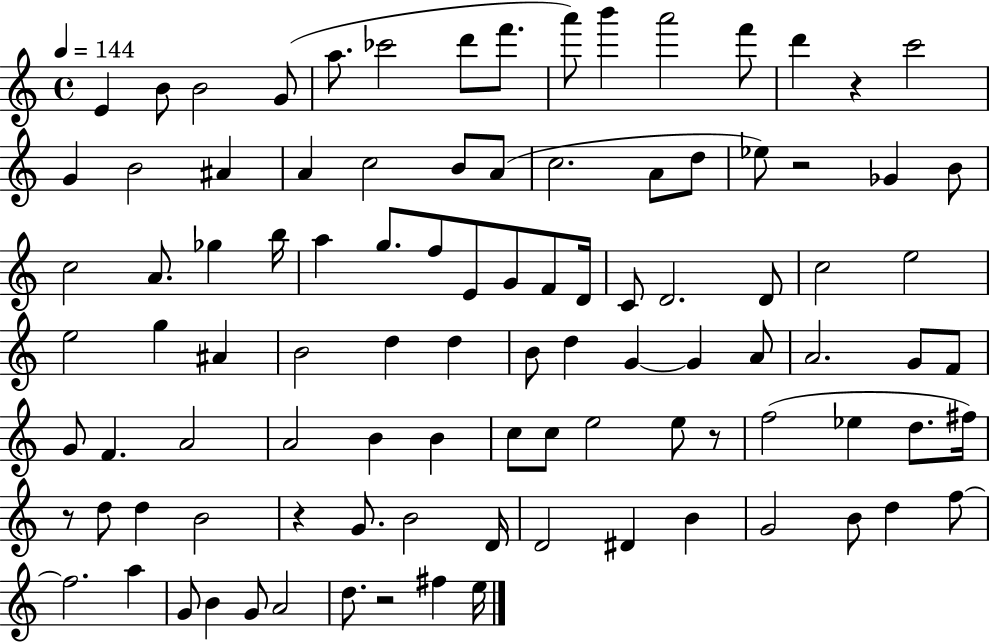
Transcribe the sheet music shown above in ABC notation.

X:1
T:
M:C
L:1/8
Q:1/4=144
K:C
E2 B B4 (G | a3/2 _c'4 d' f'3/2 | a') b'2 a'4 f' | d'2 z2 c'4 |
G2 B4 ^A2 | A2 c4 B (A | c6 A d | _e) z4 _G2 B |
c4 A3/2 _g2 b/2 | a2 g3/2 f E G F D/2 | C D6 D | c4 e4 |
e4 g2 ^A2 | B4 d2 d2 | B d2 G2- G2 A | A6 G F |
G F3 A4 | A4 B2 B2 | c c e4 e z | (f4 _e2 d3/2 ^f/2) |
z d d2 B4 | z2 G3/2 B4 D/2 | D4 ^D2 B2 | G4 B d2 f- |
f6 a2 | G B2 G A4 | d3/2 z4 ^f2 e/2 |]